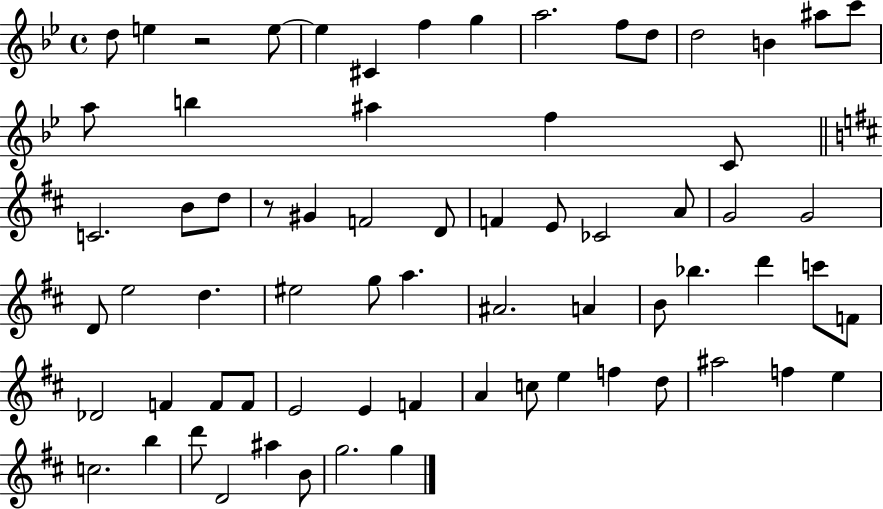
{
  \clef treble
  \time 4/4
  \defaultTimeSignature
  \key bes \major
  d''8 e''4 r2 e''8~ | e''4 cis'4 f''4 g''4 | a''2. f''8 d''8 | d''2 b'4 ais''8 c'''8 | \break a''8 b''4 ais''4 f''4 c'8 | \bar "||" \break \key d \major c'2. b'8 d''8 | r8 gis'4 f'2 d'8 | f'4 e'8 ces'2 a'8 | g'2 g'2 | \break d'8 e''2 d''4. | eis''2 g''8 a''4. | ais'2. a'4 | b'8 bes''4. d'''4 c'''8 f'8 | \break des'2 f'4 f'8 f'8 | e'2 e'4 f'4 | a'4 c''8 e''4 f''4 d''8 | ais''2 f''4 e''4 | \break c''2. b''4 | d'''8 d'2 ais''4 b'8 | g''2. g''4 | \bar "|."
}